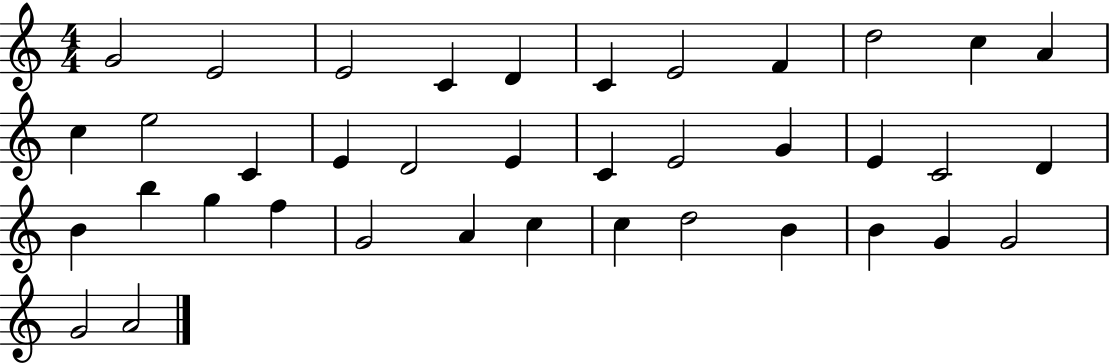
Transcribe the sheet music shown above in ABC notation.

X:1
T:
M:4/4
L:1/8
K:C
G4 E4 | E4 C2 D2 | C2 E4 F2 | d4 c2 A2 |
c2 e4 C2 | E2 D4 E2 | C2 E4 G2 | E2 C4 D2 |
B2 b2 g2 f2 | G4 A2 c2 | c2 d4 B2 | B2 G2 G4 |
G4 A4 |]